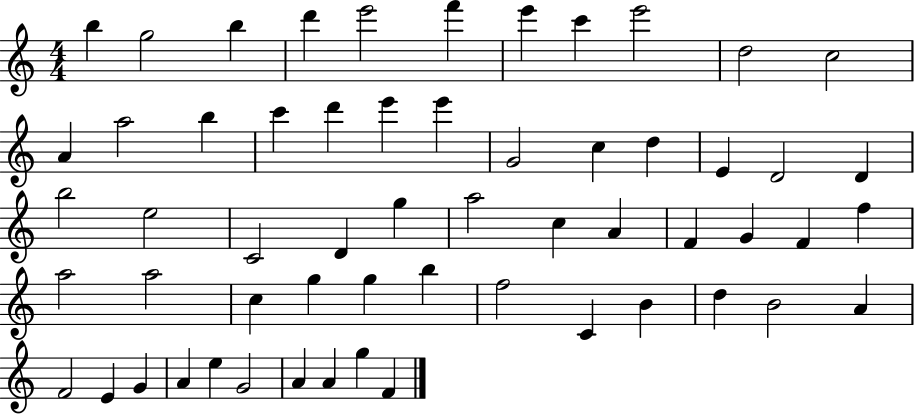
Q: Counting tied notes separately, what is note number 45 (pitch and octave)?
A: B4